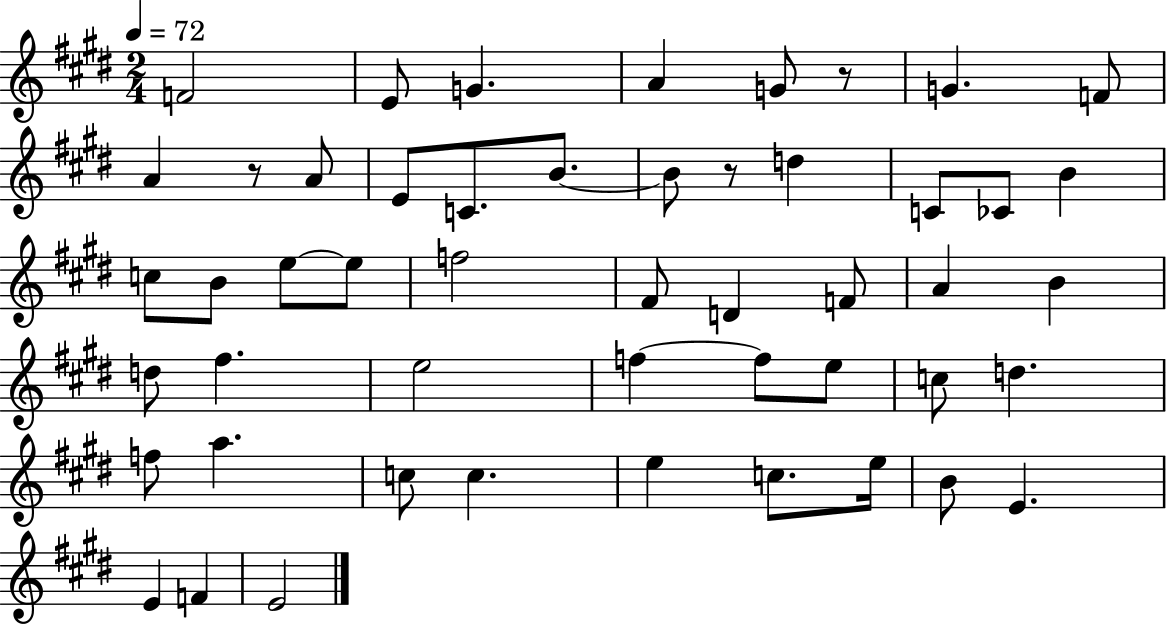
F4/h E4/e G4/q. A4/q G4/e R/e G4/q. F4/e A4/q R/e A4/e E4/e C4/e. B4/e. B4/e R/e D5/q C4/e Cb4/e B4/q C5/e B4/e E5/e E5/e F5/h F#4/e D4/q F4/e A4/q B4/q D5/e F#5/q. E5/h F5/q F5/e E5/e C5/e D5/q. F5/e A5/q. C5/e C5/q. E5/q C5/e. E5/s B4/e E4/q. E4/q F4/q E4/h